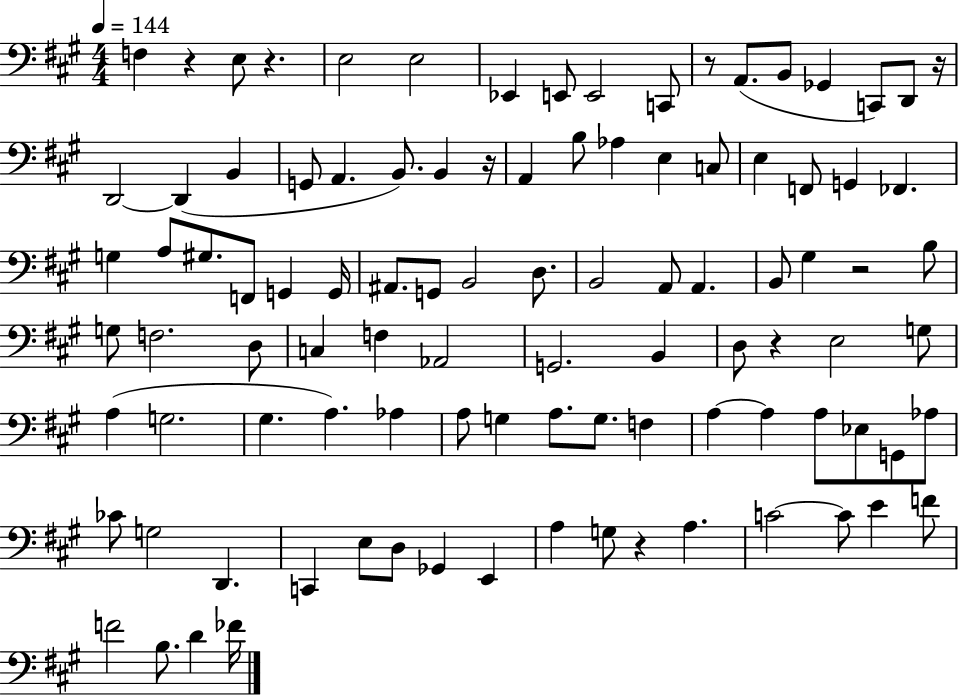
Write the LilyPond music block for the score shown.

{
  \clef bass
  \numericTimeSignature
  \time 4/4
  \key a \major
  \tempo 4 = 144
  f4 r4 e8 r4. | e2 e2 | ees,4 e,8 e,2 c,8 | r8 a,8.( b,8 ges,4 c,8) d,8 r16 | \break d,2~ d,4( b,4 | g,8 a,4. b,8.) b,4 r16 | a,4 b8 aes4 e4 c8 | e4 f,8 g,4 fes,4. | \break g4 a8 gis8. f,8 g,4 g,16 | ais,8. g,8 b,2 d8. | b,2 a,8 a,4. | b,8 gis4 r2 b8 | \break g8 f2. d8 | c4 f4 aes,2 | g,2. b,4 | d8 r4 e2 g8 | \break a4( g2. | gis4. a4.) aes4 | a8 g4 a8. g8. f4 | a4~ a4 a8 ees8 g,8 aes8 | \break ces'8 g2 d,4. | c,4 e8 d8 ges,4 e,4 | a4 g8 r4 a4. | c'2~ c'8 e'4 f'8 | \break f'2 b8. d'4 fes'16 | \bar "|."
}